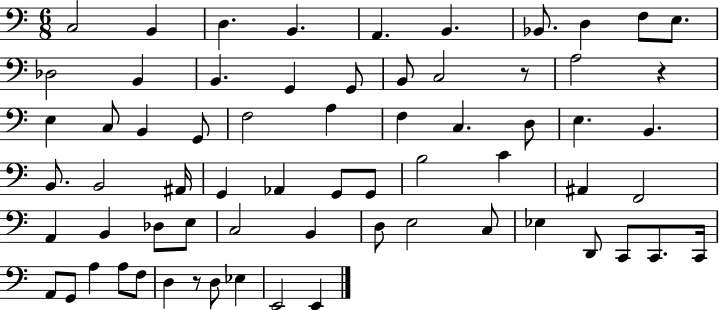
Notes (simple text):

C3/h B2/q D3/q. B2/q. A2/q. B2/q. Bb2/e. D3/q F3/e E3/e. Db3/h B2/q B2/q. G2/q G2/e B2/e C3/h R/e A3/h R/q E3/q C3/e B2/q G2/e F3/h A3/q F3/q C3/q. D3/e E3/q. B2/q. B2/e. B2/h A#2/s G2/q Ab2/q G2/e G2/e B3/h C4/q A#2/q F2/h A2/q B2/q Db3/e E3/e C3/h B2/q D3/e E3/h C3/e Eb3/q D2/e C2/e C2/e. C2/s A2/e G2/e A3/q A3/e F3/e D3/q R/e D3/e Eb3/q E2/h E2/q